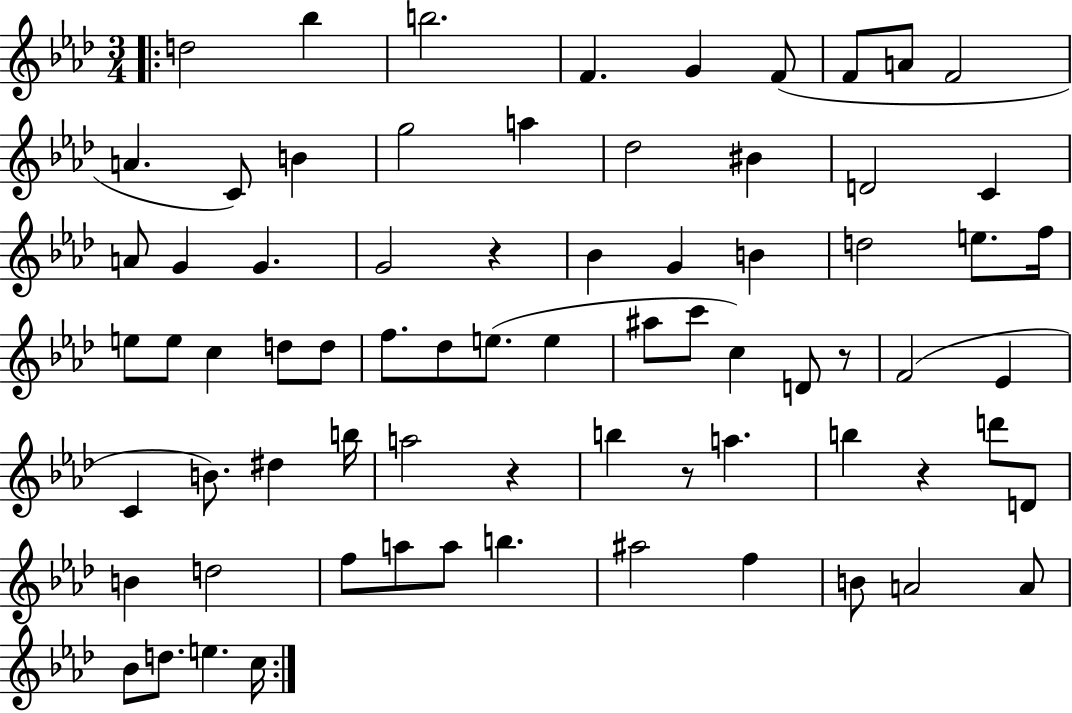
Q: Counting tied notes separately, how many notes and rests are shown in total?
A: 73